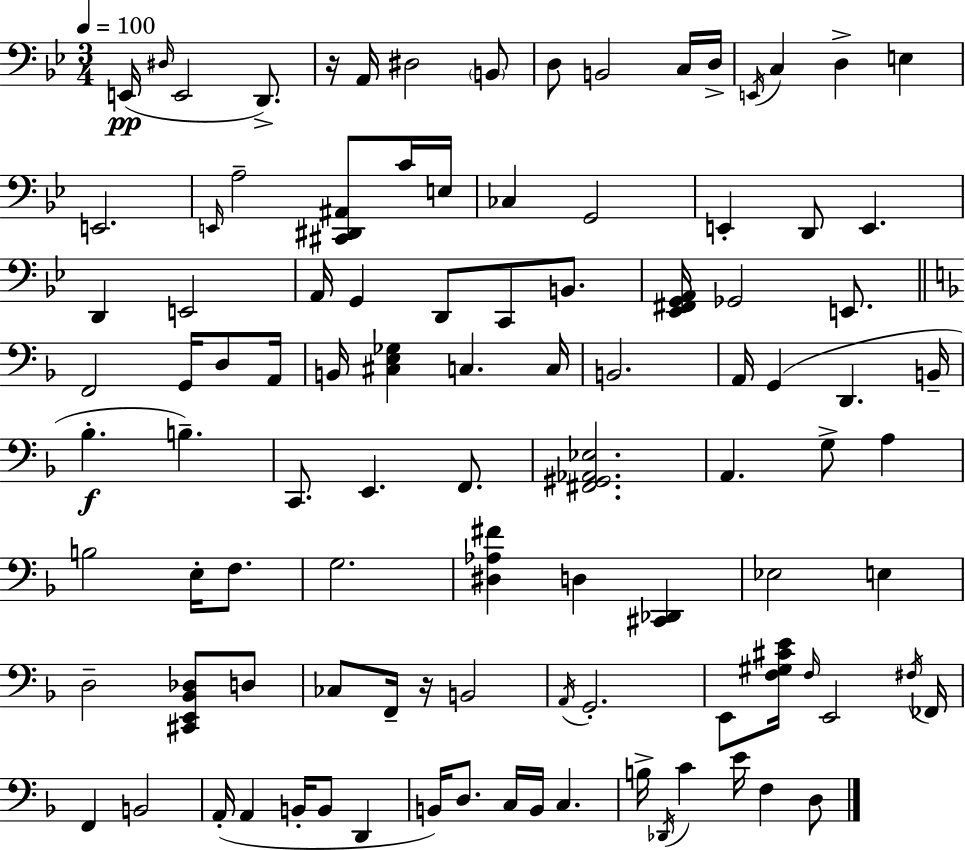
{
  \clef bass
  \numericTimeSignature
  \time 3/4
  \key g \minor
  \tempo 4 = 100
  e,16(\pp \grace { dis16 } e,2 d,8.->) | r16 a,16 dis2 \parenthesize b,8 | d8 b,2 c16 d16-> | \acciaccatura { e,16 } c4 d4-> e4 | \break e,2. | \grace { e,16 } a2-- <cis, dis, ais,>8 c'16 e16 | ces4 g,2 | e,4-. d,8 e,4. | \break d,4 e,2 | a,16 g,4 d,8 c,8 b,8. | <ees, fis, g, a,>16 ges,2 e,8. | \bar "||" \break \key d \minor f,2 g,16 d8 a,16 | b,16 <cis e ges>4 c4. c16 | b,2. | a,16 g,4( d,4. b,16-- | \break bes4.-.\f b4.--) | c,8. e,4. f,8. | <fis, gis, aes, ees>2. | a,4. g8-> a4 | \break b2 e16-. f8. | g2. | <dis aes fis'>4 d4 <cis, des,>4 | ees2 e4 | \break d2-- <cis, e, bes, des>8 d8 | ces8 f,16-- r16 b,2 | \acciaccatura { a,16 } g,2.-. | e,8 <f gis cis' e'>16 \grace { f16 } e,2 \acciaccatura { fis16 } fes,16 | \break f,4 b,2 | a,16-.( a,4 b,16-. b,8 d,4 | b,16) d8. c16 b,16 c4. | b16-> \acciaccatura { des,16 } c'4 e'16 f4 d8 | \break \bar "|."
}